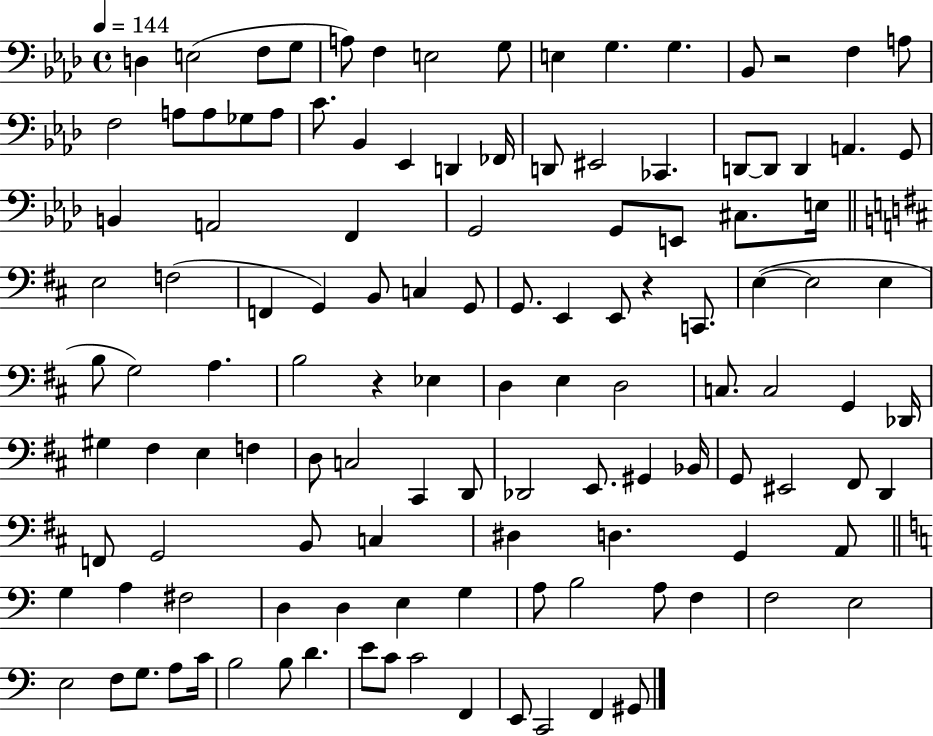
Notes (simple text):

D3/q E3/h F3/e G3/e A3/e F3/q E3/h G3/e E3/q G3/q. G3/q. Bb2/e R/h F3/q A3/e F3/h A3/e A3/e Gb3/e A3/e C4/e. Bb2/q Eb2/q D2/q Fb2/s D2/e E#2/h Cb2/q. D2/e D2/e D2/q A2/q. G2/e B2/q A2/h F2/q G2/h G2/e E2/e C#3/e. E3/s E3/h F3/h F2/q G2/q B2/e C3/q G2/e G2/e. E2/q E2/e R/q C2/e. E3/q E3/h E3/q B3/e G3/h A3/q. B3/h R/q Eb3/q D3/q E3/q D3/h C3/e. C3/h G2/q Db2/s G#3/q F#3/q E3/q F3/q D3/e C3/h C#2/q D2/e Db2/h E2/e. G#2/q Bb2/s G2/e E#2/h F#2/e D2/q F2/e G2/h B2/e C3/q D#3/q D3/q. G2/q A2/e G3/q A3/q F#3/h D3/q D3/q E3/q G3/q A3/e B3/h A3/e F3/q F3/h E3/h E3/h F3/e G3/e. A3/e C4/s B3/h B3/e D4/q. E4/e C4/e C4/h F2/q E2/e C2/h F2/q G#2/e